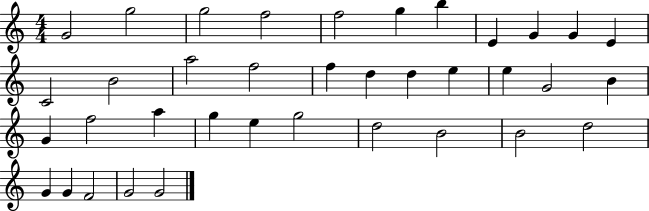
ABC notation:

X:1
T:
M:4/4
L:1/8
K:C
G4 g4 | g4 f4 | f4 g2 b2 | E2 G2 G2 E2 |
C4 B4 | a4 f4 | f2 d2 d2 e2 | e2 G4 B2 |
G2 f4 a2 | g2 e2 g4 | d4 B4 | B4 d4 |
G2 G2 F4 | G4 G4 |]